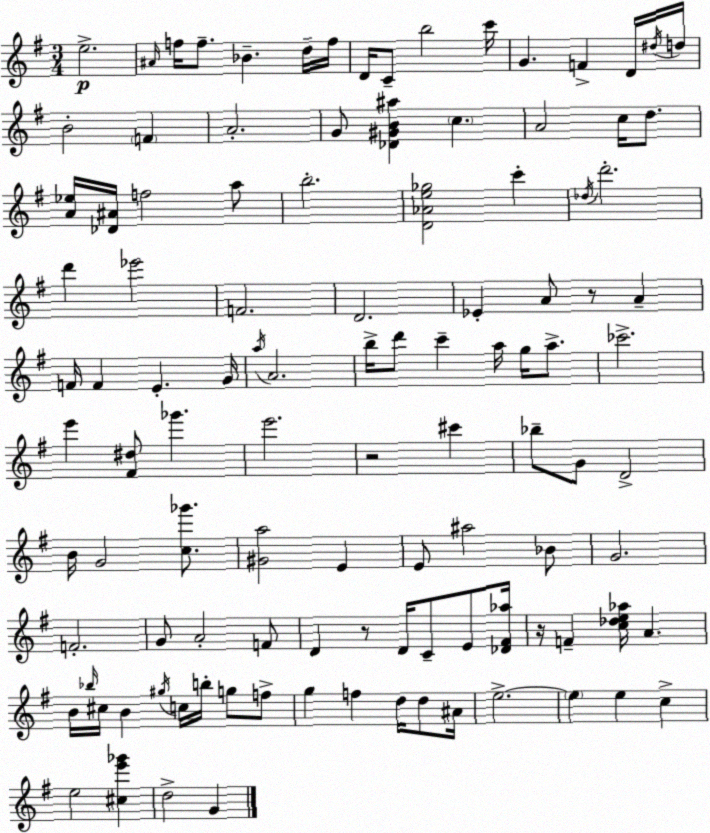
X:1
T:
M:3/4
L:1/8
K:Em
!p!!accent!e6 | {^A/2} =f/2 !tenuto!=f3/2 !tenuto!_B3 !tenuto!d/2 =f/2 | D/2 !tenuto!C b4 c'/2 | G3 !accent!=F2 D/2 {/^d/2} =d/2 |
.B4 =F2 | .A6 | G [_D^GB^a]2 c3 | A4 c/2 d3/2 |
[A_e]/2 [_D^A]/2 =f4 =a | .b6 | [D_Ae_g]4 .c'2 | {/_d/2} .=d'6 |
d'2 _e'4 | =F6 | D6 | ._E2 A z !tenuto!A2 |
=F/2 =F2 .E3 G/2 | {/a/2} A6 | !accent!b/2 d' !tenuto!c'2 a/2 g/2 !accent!a3/2 | !accent!_c'6 |
e'2 [F^d] _g'3 | e'6 | z4 ^c'2 | !tenuto!_b G !accent!D4 |
B/2 G4 [c_g']3/2 | [^Ga]4 E2 | E ^a4 _B | G6 |
.=F6 | G .A4 =F | D2 z D/2 !tenuto!C E [_DF_a]/2 | z/2 !tenuto!=F2 [c_de_a]/2 =A3 |
B/2 {_b/2} ^c/2 =B2 {/^g/2} =c/2 .=b/2 =g !accent!=f | g2 =f2 d/2 d ^A/2 | !accent!e6- | e2 e2 !accent!c2 |
e4 [^ce'_g']2 | !accent!d4 G2 |]